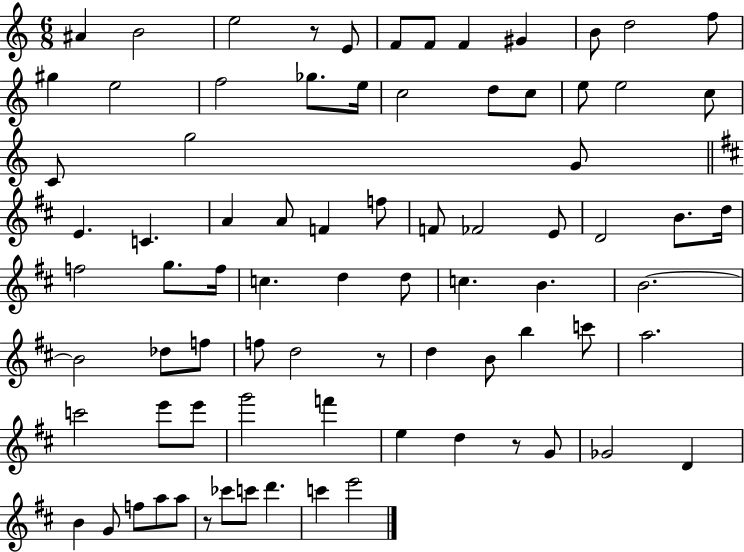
X:1
T:
M:6/8
L:1/8
K:C
^A2 B4 | e4 z E | F F F2 ^G2 | B d4 f |
^g2 e4 | f4 _g3/2 e/2 | c4 d c | e e4 c |
C g4 G ||
K:Bm
E3 =C3 | A2 A =F2 =f | =F _F4 E | D4 B3/2 d/2 |
=f4 g3/2 =f/2 | =c3 d2 d | =c3 B3 | B6- |
B4 _d =f | =f d4 z | d2 B b2 =c' | a6 |
=c'4 e' e' | g'4 =f'2 | e2 d2 z G | _G4 D2 |
B2 G =f a a | z _c' =c' d'3 | =c'2 e'4 |]